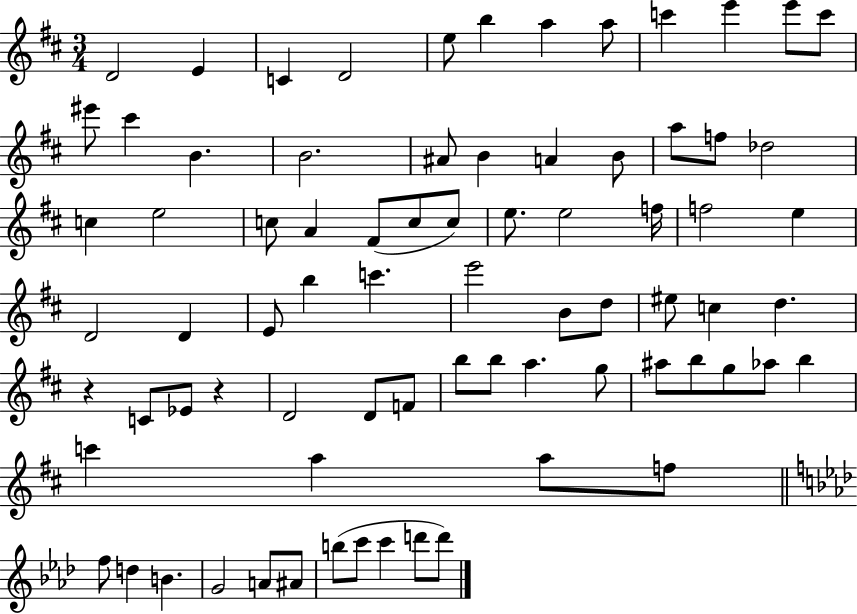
{
  \clef treble
  \numericTimeSignature
  \time 3/4
  \key d \major
  d'2 e'4 | c'4 d'2 | e''8 b''4 a''4 a''8 | c'''4 e'''4 e'''8 c'''8 | \break eis'''8 cis'''4 b'4. | b'2. | ais'8 b'4 a'4 b'8 | a''8 f''8 des''2 | \break c''4 e''2 | c''8 a'4 fis'8( c''8 c''8) | e''8. e''2 f''16 | f''2 e''4 | \break d'2 d'4 | e'8 b''4 c'''4. | e'''2 b'8 d''8 | eis''8 c''4 d''4. | \break r4 c'8 ees'8 r4 | d'2 d'8 f'8 | b''8 b''8 a''4. g''8 | ais''8 b''8 g''8 aes''8 b''4 | \break c'''4 a''4 a''8 f''8 | \bar "||" \break \key aes \major f''8 d''4 b'4. | g'2 a'8 ais'8 | b''8( c'''8 c'''4 d'''8 d'''8) | \bar "|."
}